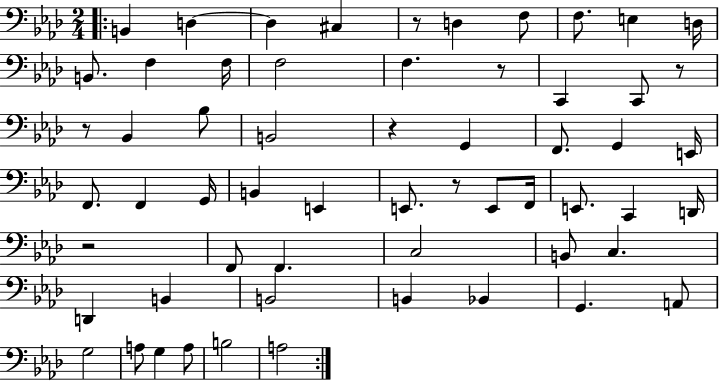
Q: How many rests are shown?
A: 7